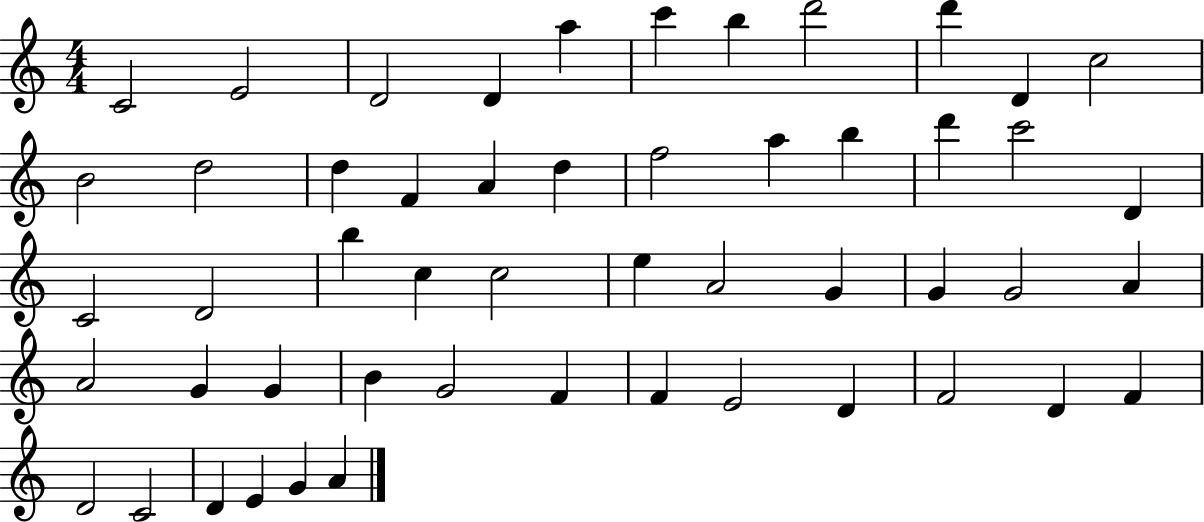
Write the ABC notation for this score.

X:1
T:
M:4/4
L:1/8
K:C
C4 E4 | D4 D2 a2 | c'2 b2 d'4 | d'2 D2 c4 |
B4 d4 | d2 F2 A2 d2 | f4 a2 b2 | d'2 c'4 D2 |
C4 D4 | b2 c2 c4 | e2 A4 G2 | G2 G4 A2 |
A4 G2 G2 | B2 G4 F2 | F2 E4 D2 | F4 D2 F2 |
D4 C4 | D2 E2 G2 A2 |]